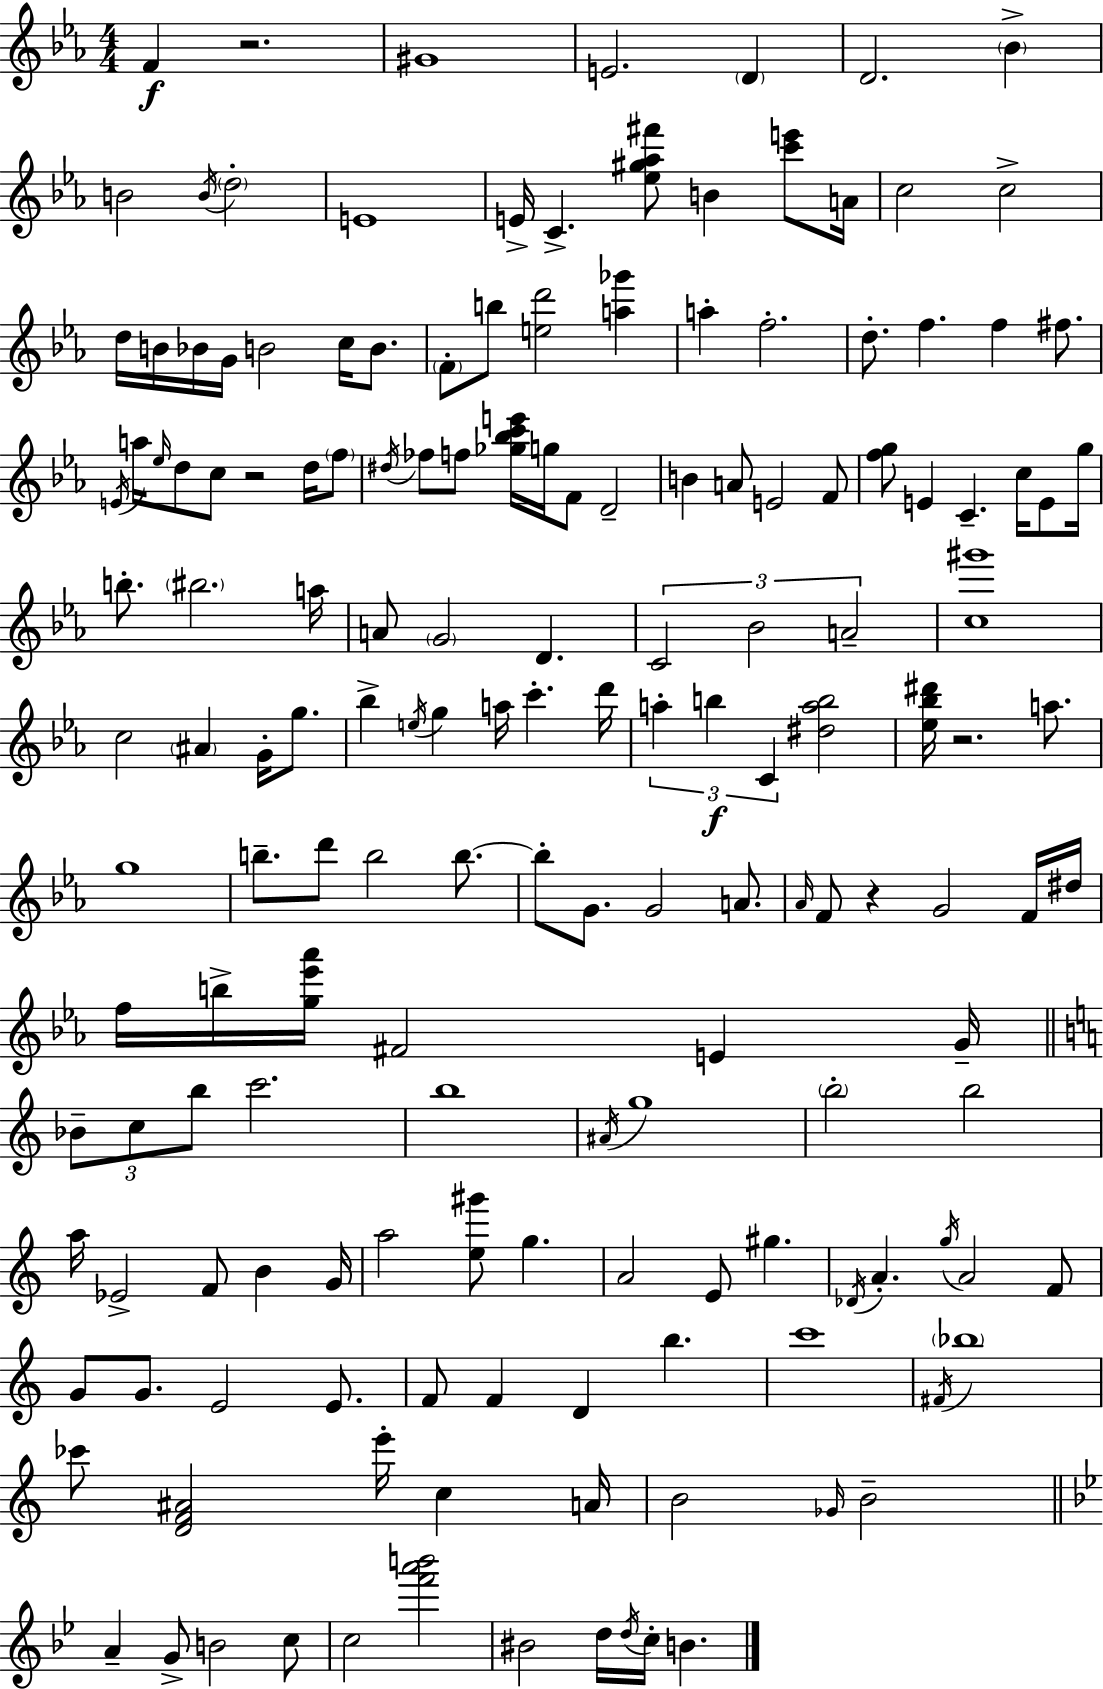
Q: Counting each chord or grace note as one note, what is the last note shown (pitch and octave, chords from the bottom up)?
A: B4